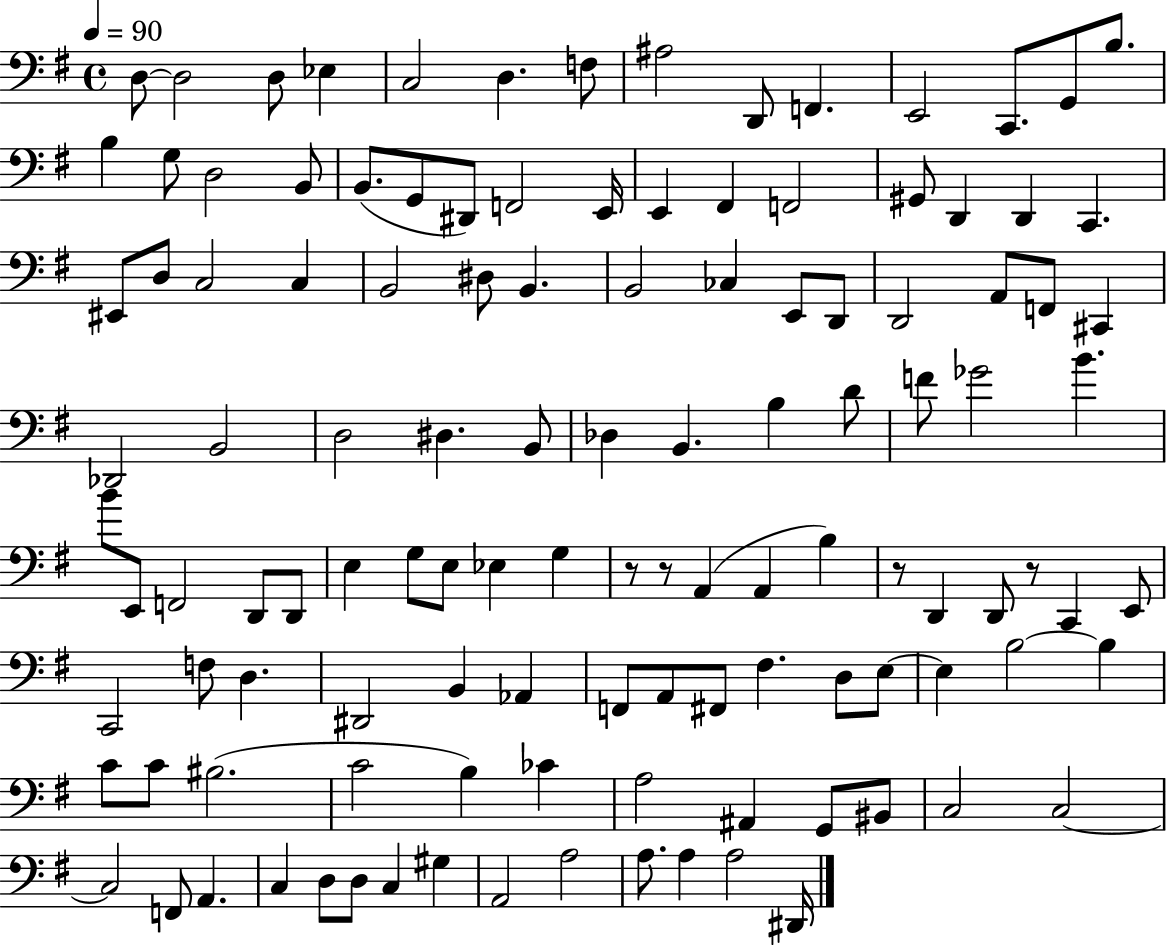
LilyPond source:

{
  \clef bass
  \time 4/4
  \defaultTimeSignature
  \key g \major
  \tempo 4 = 90
  d8~ d2 d8 ees4 | c2 d4. f8 | ais2 d,8 f,4. | e,2 c,8. g,8 b8. | \break b4 g8 d2 b,8 | b,8.( g,8 dis,8) f,2 e,16 | e,4 fis,4 f,2 | gis,8 d,4 d,4 c,4. | \break eis,8 d8 c2 c4 | b,2 dis8 b,4. | b,2 ces4 e,8 d,8 | d,2 a,8 f,8 cis,4 | \break des,2 b,2 | d2 dis4. b,8 | des4 b,4. b4 d'8 | f'8 ges'2 b'4. | \break b'8 e,8 f,2 d,8 d,8 | e4 g8 e8 ees4 g4 | r8 r8 a,4( a,4 b4) | r8 d,4 d,8 r8 c,4 e,8 | \break c,2 f8 d4. | dis,2 b,4 aes,4 | f,8 a,8 fis,8 fis4. d8 e8~ | e4 b2~ b4 | \break c'8 c'8 bis2.( | c'2 b4) ces'4 | a2 ais,4 g,8 bis,8 | c2 c2~ | \break c2 f,8 a,4. | c4 d8 d8 c4 gis4 | a,2 a2 | a8. a4 a2 dis,16 | \break \bar "|."
}